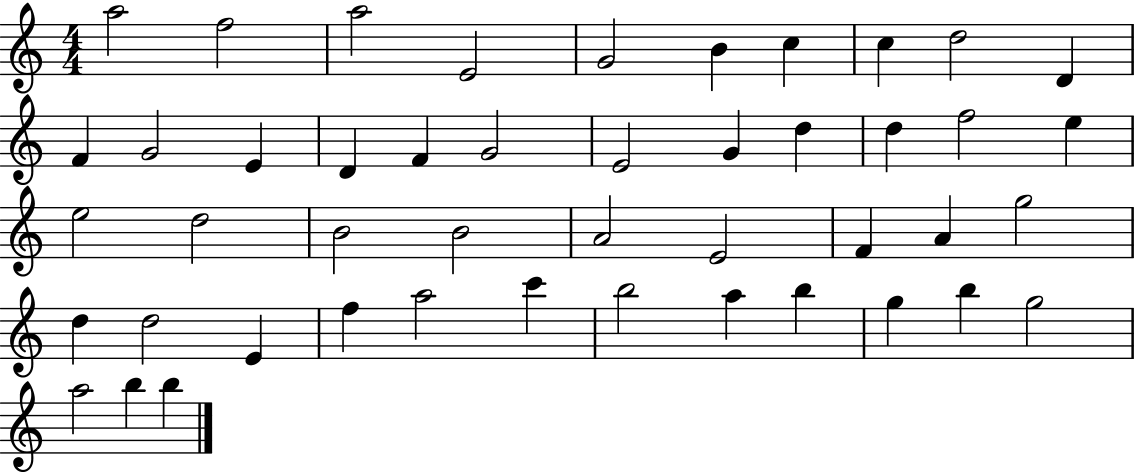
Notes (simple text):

A5/h F5/h A5/h E4/h G4/h B4/q C5/q C5/q D5/h D4/q F4/q G4/h E4/q D4/q F4/q G4/h E4/h G4/q D5/q D5/q F5/h E5/q E5/h D5/h B4/h B4/h A4/h E4/h F4/q A4/q G5/h D5/q D5/h E4/q F5/q A5/h C6/q B5/h A5/q B5/q G5/q B5/q G5/h A5/h B5/q B5/q